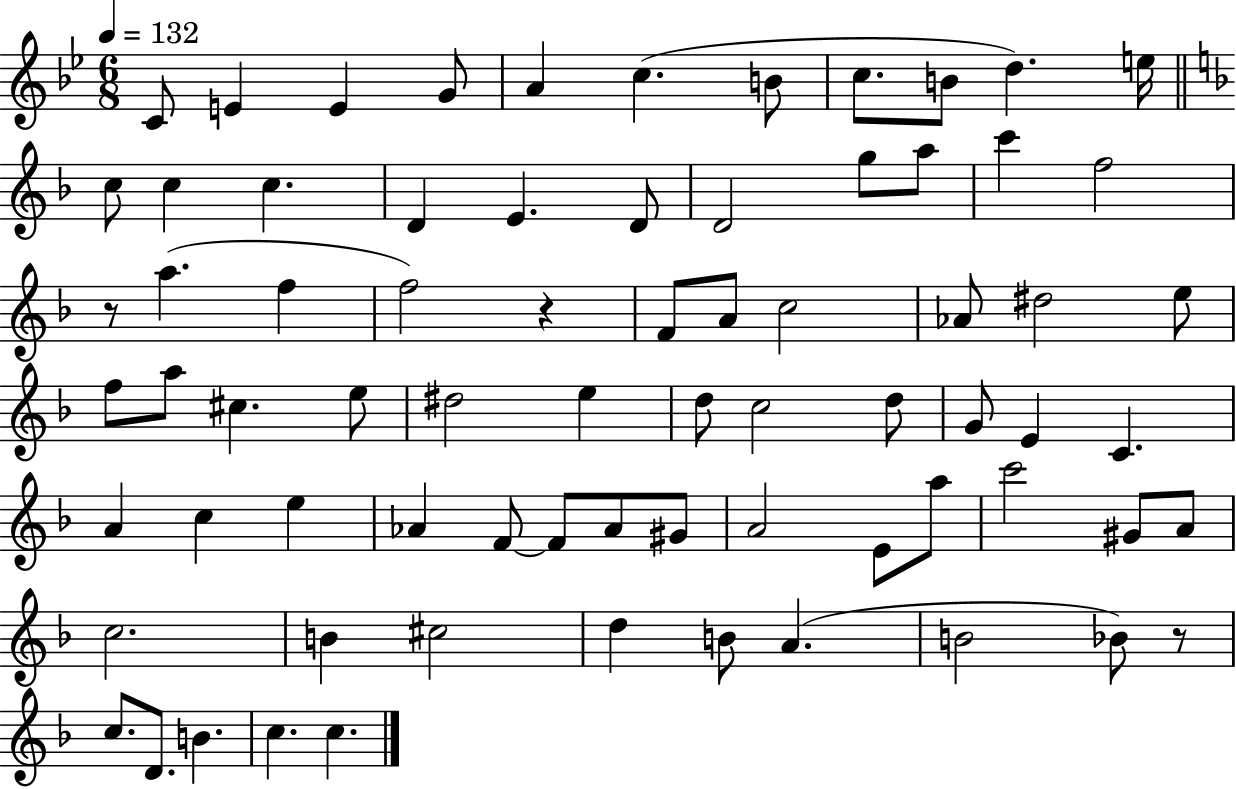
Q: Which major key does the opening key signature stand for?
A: Bb major